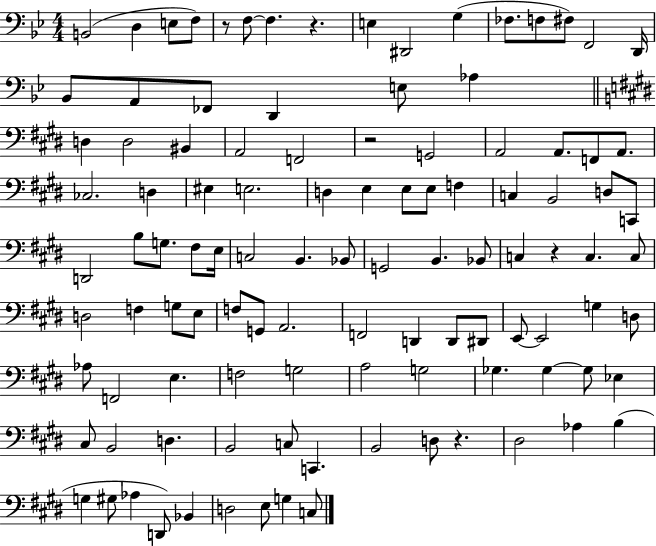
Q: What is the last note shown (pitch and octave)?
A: C3